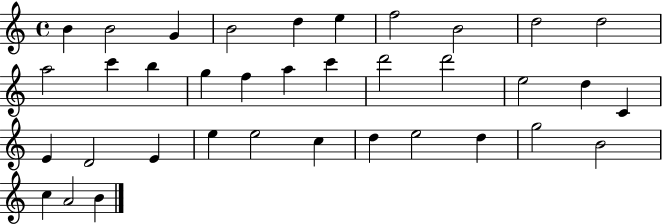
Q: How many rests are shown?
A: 0